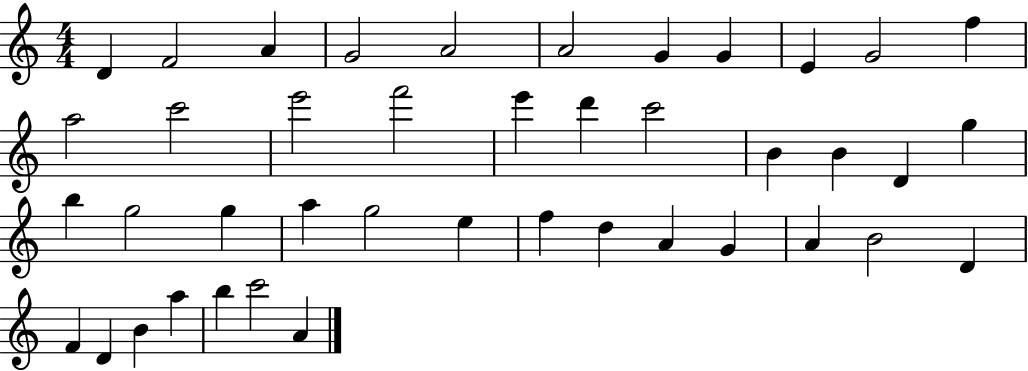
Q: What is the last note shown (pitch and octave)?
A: A4